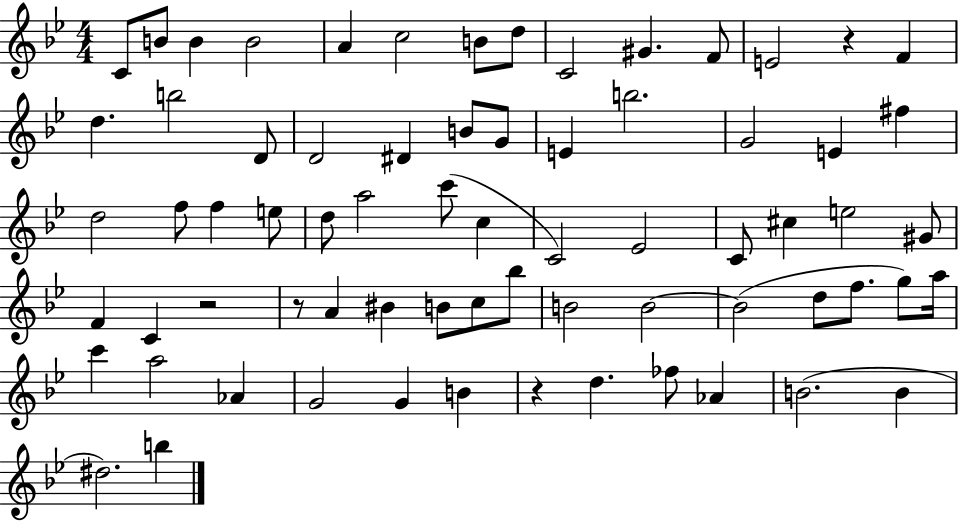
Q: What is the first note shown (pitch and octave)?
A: C4